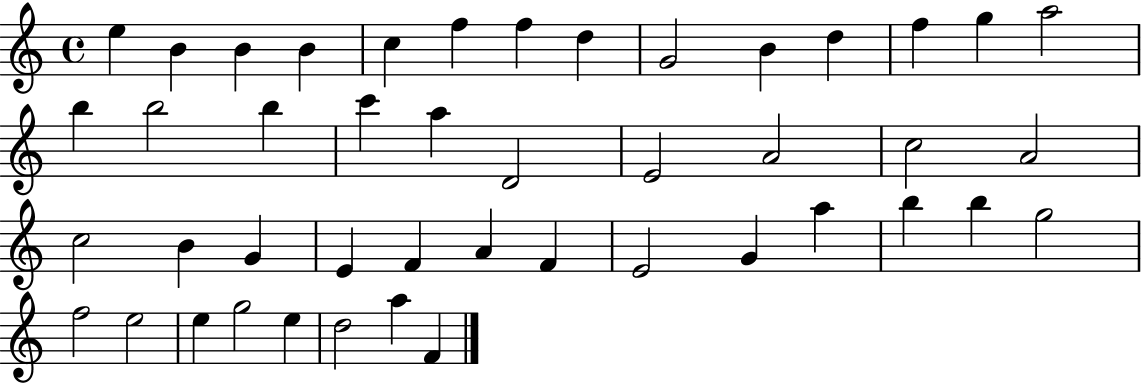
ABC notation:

X:1
T:
M:C
L:1/8
K:C
e2 B2 B2 B2 | c2 f2 f2 d2 | G4 B2 d2 | f2 g2 a4 |
b2 b4 b2 | c'2 a2 D4 | E4 A4 | c4 A4 |
c4 B2 G2 | E2 F2 A2 F2 | E4 G2 a2 | b2 b2 g4 |
f4 e4 | e2 g4 e2 | d4 a2 F2 |]